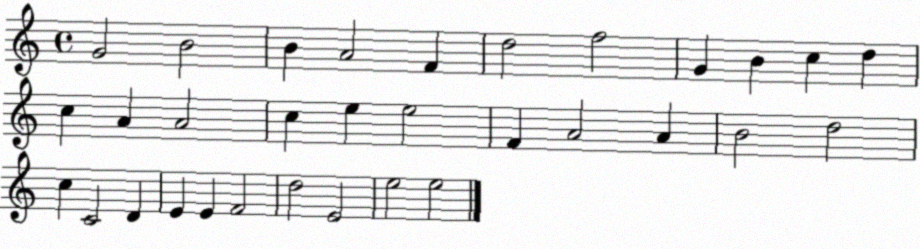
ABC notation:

X:1
T:
M:C
L:1/8
K:C
G4 B4 | B2 A4 F2 | d4 f4 | G2 B2 c2 d2 |
c2 A2 A4 | c2 e2 e4 | F2 A4 A2 | B4 d4 |
c2 C4 D2 | E2 E2 F4 | d4 E4 | e4 e4 |]